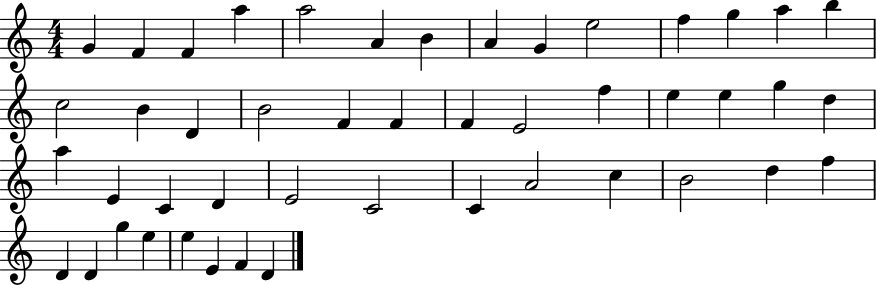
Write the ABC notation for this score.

X:1
T:
M:4/4
L:1/8
K:C
G2 F2 F2 a2 | a4 A2 B2 | A2 G2 e4 | f2 g2 a2 b2 |
c4 B2 D2 | B4 F2 F2 | F2 E4 f2 | e2 e2 g2 d2 |
a2 E2 C2 D2 | E4 C4 | C2 A4 c2 | B4 d2 f2 |
D2 D2 g2 e2 | e2 E2 F2 D2 |]